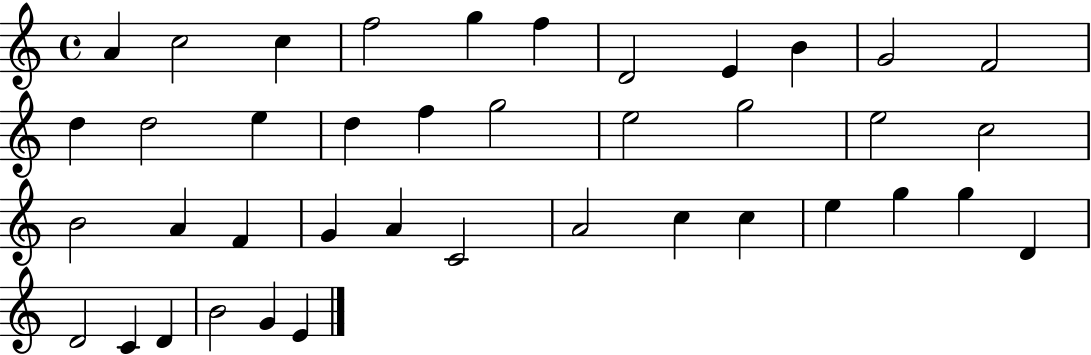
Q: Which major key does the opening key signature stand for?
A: C major